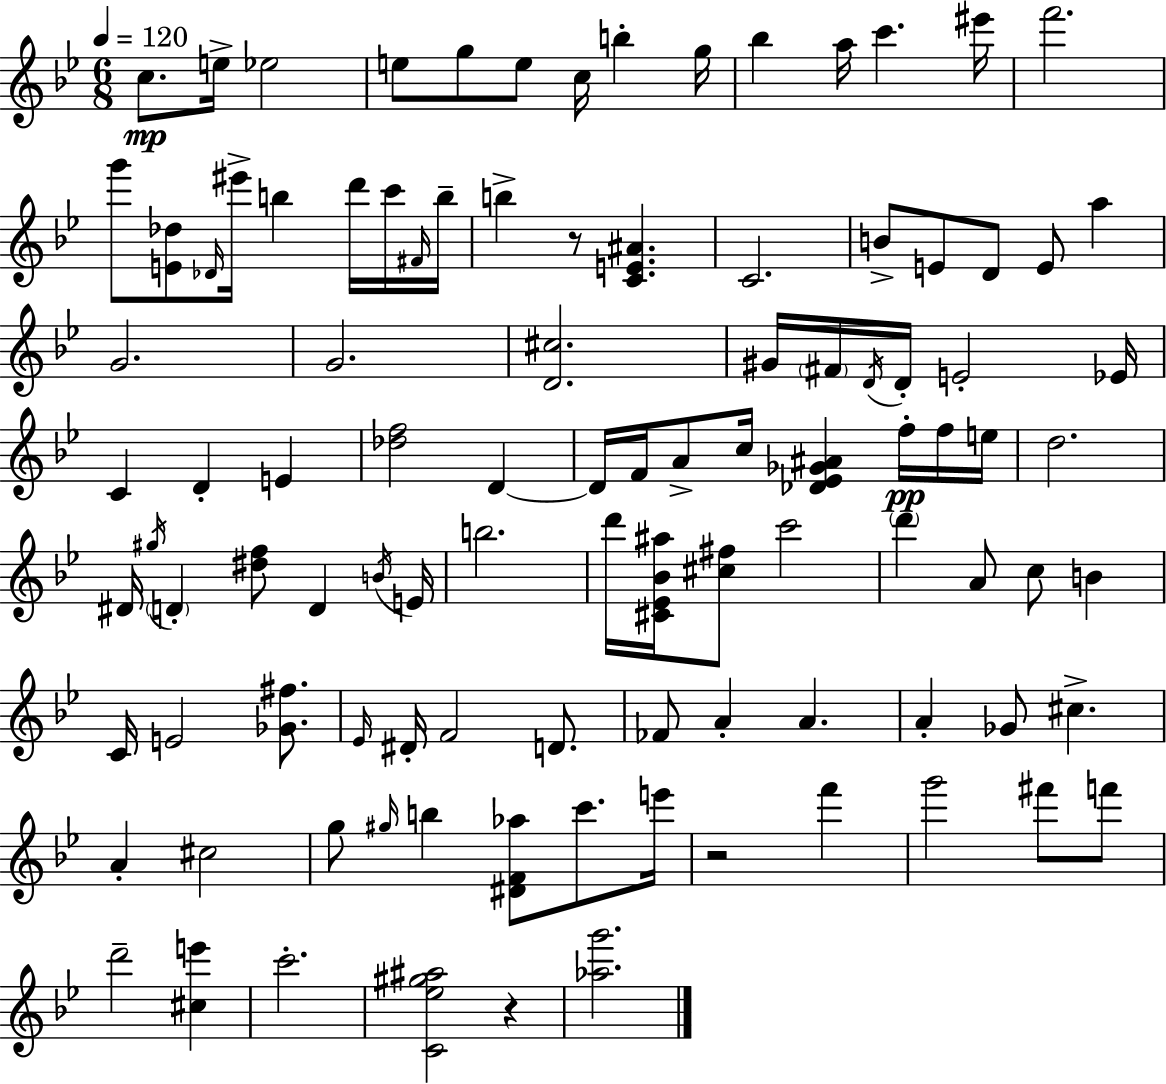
{
  \clef treble
  \numericTimeSignature
  \time 6/8
  \key bes \major
  \tempo 4 = 120
  c''8.\mp e''16-> ees''2 | e''8 g''8 e''8 c''16 b''4-. g''16 | bes''4 a''16 c'''4. eis'''16 | f'''2. | \break g'''8 <e' des''>8 \grace { des'16 } eis'''16-> b''4 d'''16 c'''16 \grace { fis'16 } b''16-- | b''4-> r8 <c' e' ais'>4. | c'2. | b'8-> e'8 d'8 e'8 a''4 | \break g'2. | g'2. | <d' cis''>2. | gis'16 \parenthesize fis'16 \acciaccatura { d'16 } d'16-. e'2-. ees'16 | \break c'4 d'4-. e'4 | <des'' f''>2 d'4~ | d'16 f'16 a'8-> c''16 <des' ees' ges' ais'>4 f''16-.\pp f''16 e''16 | d''2. | \break dis'16 \acciaccatura { gis''16 } \parenthesize d'4-. <dis'' f''>8 d'4 \acciaccatura { b'16 } e'16 | b''2. | d'''16 <cis' ees' bes' ais''>16 <cis'' fis''>8 c'''2 | \parenthesize d'''4 a'8 c''8 b'4 | \break c'16 e'2 <ges' fis''>8. | \grace { ees'16 } dis'16-. f'2 d'8. | fes'8 a'4-. a'4. | a'4-. ges'8 cis''4.-> | \break a'4-. cis''2 | g''8 \grace { gis''16 } b''4 <dis' f' aes''>8 c'''8. e'''16 | r2 f'''4 | g'''2 fis'''8 f'''8 | \break d'''2-- <cis'' e'''>4 | c'''2.-. | <c' ees'' gis'' ais''>2 r4 | <aes'' g'''>2. | \break \bar "|."
}